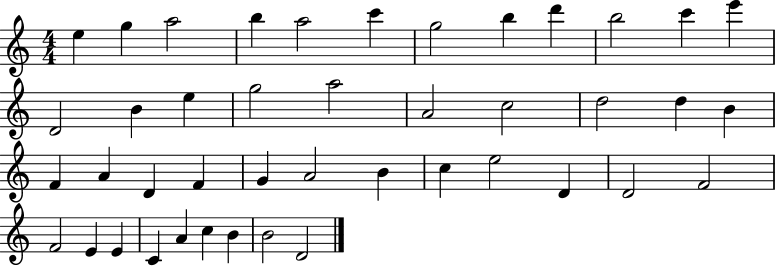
E5/q G5/q A5/h B5/q A5/h C6/q G5/h B5/q D6/q B5/h C6/q E6/q D4/h B4/q E5/q G5/h A5/h A4/h C5/h D5/h D5/q B4/q F4/q A4/q D4/q F4/q G4/q A4/h B4/q C5/q E5/h D4/q D4/h F4/h F4/h E4/q E4/q C4/q A4/q C5/q B4/q B4/h D4/h